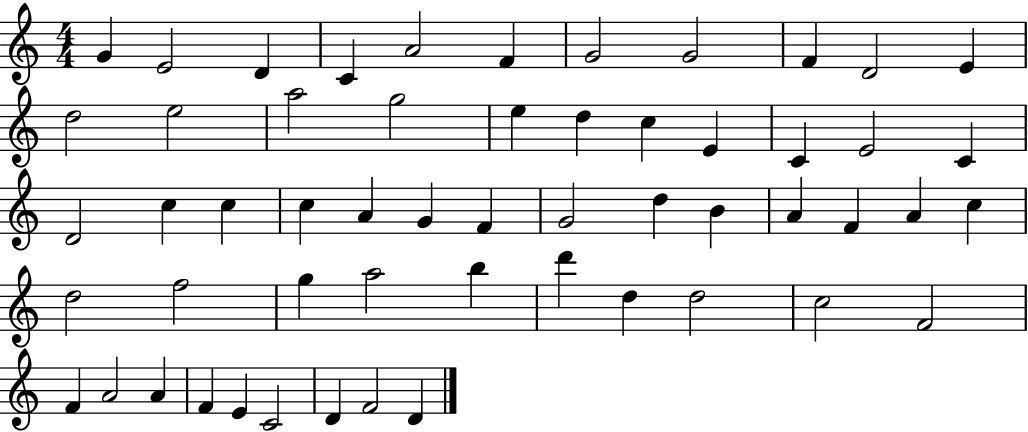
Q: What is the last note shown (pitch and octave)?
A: D4